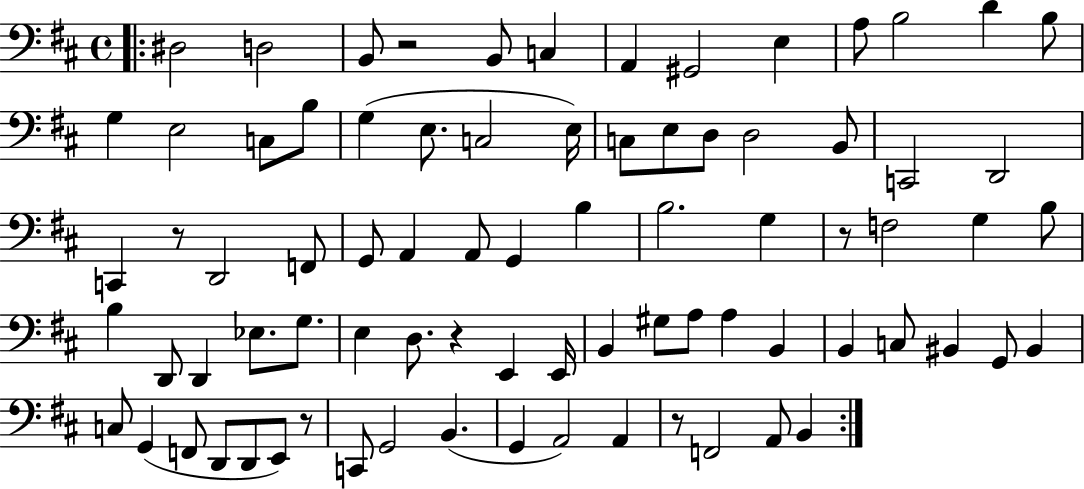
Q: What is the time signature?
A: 4/4